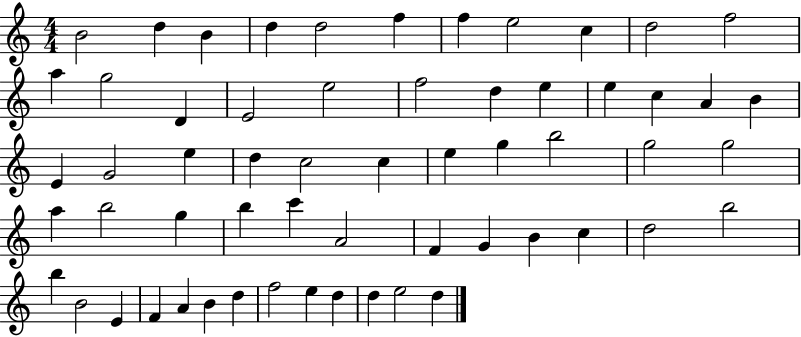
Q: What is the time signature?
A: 4/4